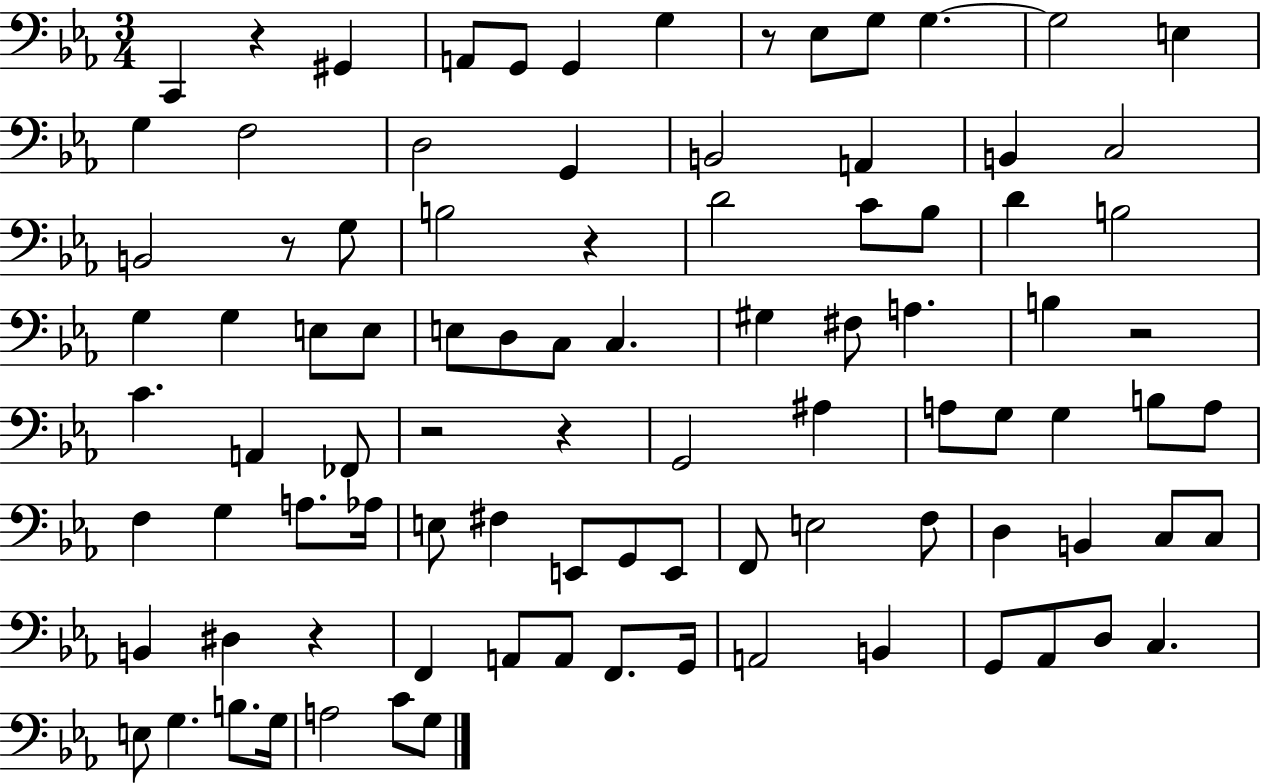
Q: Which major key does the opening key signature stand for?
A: Eb major